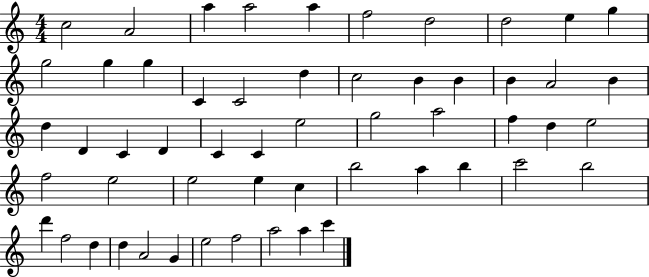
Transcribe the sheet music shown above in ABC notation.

X:1
T:
M:4/4
L:1/8
K:C
c4 A4 | a2 a4 a2 | f4 d4 | d4 e2 g2 |
g4 g2 g2 | C2 C4 d2 | c4 B2 B2 | B2 A4 B2 |
d2 D2 C2 D2 | C2 C2 e4 | g4 a4 | f2 d2 e4 |
f4 e4 | e4 e2 c2 | b4 a2 b2 | c'4 b4 |
d'2 f4 d2 | d2 A4 G2 | e4 f4 | a4 a2 c'2 |]